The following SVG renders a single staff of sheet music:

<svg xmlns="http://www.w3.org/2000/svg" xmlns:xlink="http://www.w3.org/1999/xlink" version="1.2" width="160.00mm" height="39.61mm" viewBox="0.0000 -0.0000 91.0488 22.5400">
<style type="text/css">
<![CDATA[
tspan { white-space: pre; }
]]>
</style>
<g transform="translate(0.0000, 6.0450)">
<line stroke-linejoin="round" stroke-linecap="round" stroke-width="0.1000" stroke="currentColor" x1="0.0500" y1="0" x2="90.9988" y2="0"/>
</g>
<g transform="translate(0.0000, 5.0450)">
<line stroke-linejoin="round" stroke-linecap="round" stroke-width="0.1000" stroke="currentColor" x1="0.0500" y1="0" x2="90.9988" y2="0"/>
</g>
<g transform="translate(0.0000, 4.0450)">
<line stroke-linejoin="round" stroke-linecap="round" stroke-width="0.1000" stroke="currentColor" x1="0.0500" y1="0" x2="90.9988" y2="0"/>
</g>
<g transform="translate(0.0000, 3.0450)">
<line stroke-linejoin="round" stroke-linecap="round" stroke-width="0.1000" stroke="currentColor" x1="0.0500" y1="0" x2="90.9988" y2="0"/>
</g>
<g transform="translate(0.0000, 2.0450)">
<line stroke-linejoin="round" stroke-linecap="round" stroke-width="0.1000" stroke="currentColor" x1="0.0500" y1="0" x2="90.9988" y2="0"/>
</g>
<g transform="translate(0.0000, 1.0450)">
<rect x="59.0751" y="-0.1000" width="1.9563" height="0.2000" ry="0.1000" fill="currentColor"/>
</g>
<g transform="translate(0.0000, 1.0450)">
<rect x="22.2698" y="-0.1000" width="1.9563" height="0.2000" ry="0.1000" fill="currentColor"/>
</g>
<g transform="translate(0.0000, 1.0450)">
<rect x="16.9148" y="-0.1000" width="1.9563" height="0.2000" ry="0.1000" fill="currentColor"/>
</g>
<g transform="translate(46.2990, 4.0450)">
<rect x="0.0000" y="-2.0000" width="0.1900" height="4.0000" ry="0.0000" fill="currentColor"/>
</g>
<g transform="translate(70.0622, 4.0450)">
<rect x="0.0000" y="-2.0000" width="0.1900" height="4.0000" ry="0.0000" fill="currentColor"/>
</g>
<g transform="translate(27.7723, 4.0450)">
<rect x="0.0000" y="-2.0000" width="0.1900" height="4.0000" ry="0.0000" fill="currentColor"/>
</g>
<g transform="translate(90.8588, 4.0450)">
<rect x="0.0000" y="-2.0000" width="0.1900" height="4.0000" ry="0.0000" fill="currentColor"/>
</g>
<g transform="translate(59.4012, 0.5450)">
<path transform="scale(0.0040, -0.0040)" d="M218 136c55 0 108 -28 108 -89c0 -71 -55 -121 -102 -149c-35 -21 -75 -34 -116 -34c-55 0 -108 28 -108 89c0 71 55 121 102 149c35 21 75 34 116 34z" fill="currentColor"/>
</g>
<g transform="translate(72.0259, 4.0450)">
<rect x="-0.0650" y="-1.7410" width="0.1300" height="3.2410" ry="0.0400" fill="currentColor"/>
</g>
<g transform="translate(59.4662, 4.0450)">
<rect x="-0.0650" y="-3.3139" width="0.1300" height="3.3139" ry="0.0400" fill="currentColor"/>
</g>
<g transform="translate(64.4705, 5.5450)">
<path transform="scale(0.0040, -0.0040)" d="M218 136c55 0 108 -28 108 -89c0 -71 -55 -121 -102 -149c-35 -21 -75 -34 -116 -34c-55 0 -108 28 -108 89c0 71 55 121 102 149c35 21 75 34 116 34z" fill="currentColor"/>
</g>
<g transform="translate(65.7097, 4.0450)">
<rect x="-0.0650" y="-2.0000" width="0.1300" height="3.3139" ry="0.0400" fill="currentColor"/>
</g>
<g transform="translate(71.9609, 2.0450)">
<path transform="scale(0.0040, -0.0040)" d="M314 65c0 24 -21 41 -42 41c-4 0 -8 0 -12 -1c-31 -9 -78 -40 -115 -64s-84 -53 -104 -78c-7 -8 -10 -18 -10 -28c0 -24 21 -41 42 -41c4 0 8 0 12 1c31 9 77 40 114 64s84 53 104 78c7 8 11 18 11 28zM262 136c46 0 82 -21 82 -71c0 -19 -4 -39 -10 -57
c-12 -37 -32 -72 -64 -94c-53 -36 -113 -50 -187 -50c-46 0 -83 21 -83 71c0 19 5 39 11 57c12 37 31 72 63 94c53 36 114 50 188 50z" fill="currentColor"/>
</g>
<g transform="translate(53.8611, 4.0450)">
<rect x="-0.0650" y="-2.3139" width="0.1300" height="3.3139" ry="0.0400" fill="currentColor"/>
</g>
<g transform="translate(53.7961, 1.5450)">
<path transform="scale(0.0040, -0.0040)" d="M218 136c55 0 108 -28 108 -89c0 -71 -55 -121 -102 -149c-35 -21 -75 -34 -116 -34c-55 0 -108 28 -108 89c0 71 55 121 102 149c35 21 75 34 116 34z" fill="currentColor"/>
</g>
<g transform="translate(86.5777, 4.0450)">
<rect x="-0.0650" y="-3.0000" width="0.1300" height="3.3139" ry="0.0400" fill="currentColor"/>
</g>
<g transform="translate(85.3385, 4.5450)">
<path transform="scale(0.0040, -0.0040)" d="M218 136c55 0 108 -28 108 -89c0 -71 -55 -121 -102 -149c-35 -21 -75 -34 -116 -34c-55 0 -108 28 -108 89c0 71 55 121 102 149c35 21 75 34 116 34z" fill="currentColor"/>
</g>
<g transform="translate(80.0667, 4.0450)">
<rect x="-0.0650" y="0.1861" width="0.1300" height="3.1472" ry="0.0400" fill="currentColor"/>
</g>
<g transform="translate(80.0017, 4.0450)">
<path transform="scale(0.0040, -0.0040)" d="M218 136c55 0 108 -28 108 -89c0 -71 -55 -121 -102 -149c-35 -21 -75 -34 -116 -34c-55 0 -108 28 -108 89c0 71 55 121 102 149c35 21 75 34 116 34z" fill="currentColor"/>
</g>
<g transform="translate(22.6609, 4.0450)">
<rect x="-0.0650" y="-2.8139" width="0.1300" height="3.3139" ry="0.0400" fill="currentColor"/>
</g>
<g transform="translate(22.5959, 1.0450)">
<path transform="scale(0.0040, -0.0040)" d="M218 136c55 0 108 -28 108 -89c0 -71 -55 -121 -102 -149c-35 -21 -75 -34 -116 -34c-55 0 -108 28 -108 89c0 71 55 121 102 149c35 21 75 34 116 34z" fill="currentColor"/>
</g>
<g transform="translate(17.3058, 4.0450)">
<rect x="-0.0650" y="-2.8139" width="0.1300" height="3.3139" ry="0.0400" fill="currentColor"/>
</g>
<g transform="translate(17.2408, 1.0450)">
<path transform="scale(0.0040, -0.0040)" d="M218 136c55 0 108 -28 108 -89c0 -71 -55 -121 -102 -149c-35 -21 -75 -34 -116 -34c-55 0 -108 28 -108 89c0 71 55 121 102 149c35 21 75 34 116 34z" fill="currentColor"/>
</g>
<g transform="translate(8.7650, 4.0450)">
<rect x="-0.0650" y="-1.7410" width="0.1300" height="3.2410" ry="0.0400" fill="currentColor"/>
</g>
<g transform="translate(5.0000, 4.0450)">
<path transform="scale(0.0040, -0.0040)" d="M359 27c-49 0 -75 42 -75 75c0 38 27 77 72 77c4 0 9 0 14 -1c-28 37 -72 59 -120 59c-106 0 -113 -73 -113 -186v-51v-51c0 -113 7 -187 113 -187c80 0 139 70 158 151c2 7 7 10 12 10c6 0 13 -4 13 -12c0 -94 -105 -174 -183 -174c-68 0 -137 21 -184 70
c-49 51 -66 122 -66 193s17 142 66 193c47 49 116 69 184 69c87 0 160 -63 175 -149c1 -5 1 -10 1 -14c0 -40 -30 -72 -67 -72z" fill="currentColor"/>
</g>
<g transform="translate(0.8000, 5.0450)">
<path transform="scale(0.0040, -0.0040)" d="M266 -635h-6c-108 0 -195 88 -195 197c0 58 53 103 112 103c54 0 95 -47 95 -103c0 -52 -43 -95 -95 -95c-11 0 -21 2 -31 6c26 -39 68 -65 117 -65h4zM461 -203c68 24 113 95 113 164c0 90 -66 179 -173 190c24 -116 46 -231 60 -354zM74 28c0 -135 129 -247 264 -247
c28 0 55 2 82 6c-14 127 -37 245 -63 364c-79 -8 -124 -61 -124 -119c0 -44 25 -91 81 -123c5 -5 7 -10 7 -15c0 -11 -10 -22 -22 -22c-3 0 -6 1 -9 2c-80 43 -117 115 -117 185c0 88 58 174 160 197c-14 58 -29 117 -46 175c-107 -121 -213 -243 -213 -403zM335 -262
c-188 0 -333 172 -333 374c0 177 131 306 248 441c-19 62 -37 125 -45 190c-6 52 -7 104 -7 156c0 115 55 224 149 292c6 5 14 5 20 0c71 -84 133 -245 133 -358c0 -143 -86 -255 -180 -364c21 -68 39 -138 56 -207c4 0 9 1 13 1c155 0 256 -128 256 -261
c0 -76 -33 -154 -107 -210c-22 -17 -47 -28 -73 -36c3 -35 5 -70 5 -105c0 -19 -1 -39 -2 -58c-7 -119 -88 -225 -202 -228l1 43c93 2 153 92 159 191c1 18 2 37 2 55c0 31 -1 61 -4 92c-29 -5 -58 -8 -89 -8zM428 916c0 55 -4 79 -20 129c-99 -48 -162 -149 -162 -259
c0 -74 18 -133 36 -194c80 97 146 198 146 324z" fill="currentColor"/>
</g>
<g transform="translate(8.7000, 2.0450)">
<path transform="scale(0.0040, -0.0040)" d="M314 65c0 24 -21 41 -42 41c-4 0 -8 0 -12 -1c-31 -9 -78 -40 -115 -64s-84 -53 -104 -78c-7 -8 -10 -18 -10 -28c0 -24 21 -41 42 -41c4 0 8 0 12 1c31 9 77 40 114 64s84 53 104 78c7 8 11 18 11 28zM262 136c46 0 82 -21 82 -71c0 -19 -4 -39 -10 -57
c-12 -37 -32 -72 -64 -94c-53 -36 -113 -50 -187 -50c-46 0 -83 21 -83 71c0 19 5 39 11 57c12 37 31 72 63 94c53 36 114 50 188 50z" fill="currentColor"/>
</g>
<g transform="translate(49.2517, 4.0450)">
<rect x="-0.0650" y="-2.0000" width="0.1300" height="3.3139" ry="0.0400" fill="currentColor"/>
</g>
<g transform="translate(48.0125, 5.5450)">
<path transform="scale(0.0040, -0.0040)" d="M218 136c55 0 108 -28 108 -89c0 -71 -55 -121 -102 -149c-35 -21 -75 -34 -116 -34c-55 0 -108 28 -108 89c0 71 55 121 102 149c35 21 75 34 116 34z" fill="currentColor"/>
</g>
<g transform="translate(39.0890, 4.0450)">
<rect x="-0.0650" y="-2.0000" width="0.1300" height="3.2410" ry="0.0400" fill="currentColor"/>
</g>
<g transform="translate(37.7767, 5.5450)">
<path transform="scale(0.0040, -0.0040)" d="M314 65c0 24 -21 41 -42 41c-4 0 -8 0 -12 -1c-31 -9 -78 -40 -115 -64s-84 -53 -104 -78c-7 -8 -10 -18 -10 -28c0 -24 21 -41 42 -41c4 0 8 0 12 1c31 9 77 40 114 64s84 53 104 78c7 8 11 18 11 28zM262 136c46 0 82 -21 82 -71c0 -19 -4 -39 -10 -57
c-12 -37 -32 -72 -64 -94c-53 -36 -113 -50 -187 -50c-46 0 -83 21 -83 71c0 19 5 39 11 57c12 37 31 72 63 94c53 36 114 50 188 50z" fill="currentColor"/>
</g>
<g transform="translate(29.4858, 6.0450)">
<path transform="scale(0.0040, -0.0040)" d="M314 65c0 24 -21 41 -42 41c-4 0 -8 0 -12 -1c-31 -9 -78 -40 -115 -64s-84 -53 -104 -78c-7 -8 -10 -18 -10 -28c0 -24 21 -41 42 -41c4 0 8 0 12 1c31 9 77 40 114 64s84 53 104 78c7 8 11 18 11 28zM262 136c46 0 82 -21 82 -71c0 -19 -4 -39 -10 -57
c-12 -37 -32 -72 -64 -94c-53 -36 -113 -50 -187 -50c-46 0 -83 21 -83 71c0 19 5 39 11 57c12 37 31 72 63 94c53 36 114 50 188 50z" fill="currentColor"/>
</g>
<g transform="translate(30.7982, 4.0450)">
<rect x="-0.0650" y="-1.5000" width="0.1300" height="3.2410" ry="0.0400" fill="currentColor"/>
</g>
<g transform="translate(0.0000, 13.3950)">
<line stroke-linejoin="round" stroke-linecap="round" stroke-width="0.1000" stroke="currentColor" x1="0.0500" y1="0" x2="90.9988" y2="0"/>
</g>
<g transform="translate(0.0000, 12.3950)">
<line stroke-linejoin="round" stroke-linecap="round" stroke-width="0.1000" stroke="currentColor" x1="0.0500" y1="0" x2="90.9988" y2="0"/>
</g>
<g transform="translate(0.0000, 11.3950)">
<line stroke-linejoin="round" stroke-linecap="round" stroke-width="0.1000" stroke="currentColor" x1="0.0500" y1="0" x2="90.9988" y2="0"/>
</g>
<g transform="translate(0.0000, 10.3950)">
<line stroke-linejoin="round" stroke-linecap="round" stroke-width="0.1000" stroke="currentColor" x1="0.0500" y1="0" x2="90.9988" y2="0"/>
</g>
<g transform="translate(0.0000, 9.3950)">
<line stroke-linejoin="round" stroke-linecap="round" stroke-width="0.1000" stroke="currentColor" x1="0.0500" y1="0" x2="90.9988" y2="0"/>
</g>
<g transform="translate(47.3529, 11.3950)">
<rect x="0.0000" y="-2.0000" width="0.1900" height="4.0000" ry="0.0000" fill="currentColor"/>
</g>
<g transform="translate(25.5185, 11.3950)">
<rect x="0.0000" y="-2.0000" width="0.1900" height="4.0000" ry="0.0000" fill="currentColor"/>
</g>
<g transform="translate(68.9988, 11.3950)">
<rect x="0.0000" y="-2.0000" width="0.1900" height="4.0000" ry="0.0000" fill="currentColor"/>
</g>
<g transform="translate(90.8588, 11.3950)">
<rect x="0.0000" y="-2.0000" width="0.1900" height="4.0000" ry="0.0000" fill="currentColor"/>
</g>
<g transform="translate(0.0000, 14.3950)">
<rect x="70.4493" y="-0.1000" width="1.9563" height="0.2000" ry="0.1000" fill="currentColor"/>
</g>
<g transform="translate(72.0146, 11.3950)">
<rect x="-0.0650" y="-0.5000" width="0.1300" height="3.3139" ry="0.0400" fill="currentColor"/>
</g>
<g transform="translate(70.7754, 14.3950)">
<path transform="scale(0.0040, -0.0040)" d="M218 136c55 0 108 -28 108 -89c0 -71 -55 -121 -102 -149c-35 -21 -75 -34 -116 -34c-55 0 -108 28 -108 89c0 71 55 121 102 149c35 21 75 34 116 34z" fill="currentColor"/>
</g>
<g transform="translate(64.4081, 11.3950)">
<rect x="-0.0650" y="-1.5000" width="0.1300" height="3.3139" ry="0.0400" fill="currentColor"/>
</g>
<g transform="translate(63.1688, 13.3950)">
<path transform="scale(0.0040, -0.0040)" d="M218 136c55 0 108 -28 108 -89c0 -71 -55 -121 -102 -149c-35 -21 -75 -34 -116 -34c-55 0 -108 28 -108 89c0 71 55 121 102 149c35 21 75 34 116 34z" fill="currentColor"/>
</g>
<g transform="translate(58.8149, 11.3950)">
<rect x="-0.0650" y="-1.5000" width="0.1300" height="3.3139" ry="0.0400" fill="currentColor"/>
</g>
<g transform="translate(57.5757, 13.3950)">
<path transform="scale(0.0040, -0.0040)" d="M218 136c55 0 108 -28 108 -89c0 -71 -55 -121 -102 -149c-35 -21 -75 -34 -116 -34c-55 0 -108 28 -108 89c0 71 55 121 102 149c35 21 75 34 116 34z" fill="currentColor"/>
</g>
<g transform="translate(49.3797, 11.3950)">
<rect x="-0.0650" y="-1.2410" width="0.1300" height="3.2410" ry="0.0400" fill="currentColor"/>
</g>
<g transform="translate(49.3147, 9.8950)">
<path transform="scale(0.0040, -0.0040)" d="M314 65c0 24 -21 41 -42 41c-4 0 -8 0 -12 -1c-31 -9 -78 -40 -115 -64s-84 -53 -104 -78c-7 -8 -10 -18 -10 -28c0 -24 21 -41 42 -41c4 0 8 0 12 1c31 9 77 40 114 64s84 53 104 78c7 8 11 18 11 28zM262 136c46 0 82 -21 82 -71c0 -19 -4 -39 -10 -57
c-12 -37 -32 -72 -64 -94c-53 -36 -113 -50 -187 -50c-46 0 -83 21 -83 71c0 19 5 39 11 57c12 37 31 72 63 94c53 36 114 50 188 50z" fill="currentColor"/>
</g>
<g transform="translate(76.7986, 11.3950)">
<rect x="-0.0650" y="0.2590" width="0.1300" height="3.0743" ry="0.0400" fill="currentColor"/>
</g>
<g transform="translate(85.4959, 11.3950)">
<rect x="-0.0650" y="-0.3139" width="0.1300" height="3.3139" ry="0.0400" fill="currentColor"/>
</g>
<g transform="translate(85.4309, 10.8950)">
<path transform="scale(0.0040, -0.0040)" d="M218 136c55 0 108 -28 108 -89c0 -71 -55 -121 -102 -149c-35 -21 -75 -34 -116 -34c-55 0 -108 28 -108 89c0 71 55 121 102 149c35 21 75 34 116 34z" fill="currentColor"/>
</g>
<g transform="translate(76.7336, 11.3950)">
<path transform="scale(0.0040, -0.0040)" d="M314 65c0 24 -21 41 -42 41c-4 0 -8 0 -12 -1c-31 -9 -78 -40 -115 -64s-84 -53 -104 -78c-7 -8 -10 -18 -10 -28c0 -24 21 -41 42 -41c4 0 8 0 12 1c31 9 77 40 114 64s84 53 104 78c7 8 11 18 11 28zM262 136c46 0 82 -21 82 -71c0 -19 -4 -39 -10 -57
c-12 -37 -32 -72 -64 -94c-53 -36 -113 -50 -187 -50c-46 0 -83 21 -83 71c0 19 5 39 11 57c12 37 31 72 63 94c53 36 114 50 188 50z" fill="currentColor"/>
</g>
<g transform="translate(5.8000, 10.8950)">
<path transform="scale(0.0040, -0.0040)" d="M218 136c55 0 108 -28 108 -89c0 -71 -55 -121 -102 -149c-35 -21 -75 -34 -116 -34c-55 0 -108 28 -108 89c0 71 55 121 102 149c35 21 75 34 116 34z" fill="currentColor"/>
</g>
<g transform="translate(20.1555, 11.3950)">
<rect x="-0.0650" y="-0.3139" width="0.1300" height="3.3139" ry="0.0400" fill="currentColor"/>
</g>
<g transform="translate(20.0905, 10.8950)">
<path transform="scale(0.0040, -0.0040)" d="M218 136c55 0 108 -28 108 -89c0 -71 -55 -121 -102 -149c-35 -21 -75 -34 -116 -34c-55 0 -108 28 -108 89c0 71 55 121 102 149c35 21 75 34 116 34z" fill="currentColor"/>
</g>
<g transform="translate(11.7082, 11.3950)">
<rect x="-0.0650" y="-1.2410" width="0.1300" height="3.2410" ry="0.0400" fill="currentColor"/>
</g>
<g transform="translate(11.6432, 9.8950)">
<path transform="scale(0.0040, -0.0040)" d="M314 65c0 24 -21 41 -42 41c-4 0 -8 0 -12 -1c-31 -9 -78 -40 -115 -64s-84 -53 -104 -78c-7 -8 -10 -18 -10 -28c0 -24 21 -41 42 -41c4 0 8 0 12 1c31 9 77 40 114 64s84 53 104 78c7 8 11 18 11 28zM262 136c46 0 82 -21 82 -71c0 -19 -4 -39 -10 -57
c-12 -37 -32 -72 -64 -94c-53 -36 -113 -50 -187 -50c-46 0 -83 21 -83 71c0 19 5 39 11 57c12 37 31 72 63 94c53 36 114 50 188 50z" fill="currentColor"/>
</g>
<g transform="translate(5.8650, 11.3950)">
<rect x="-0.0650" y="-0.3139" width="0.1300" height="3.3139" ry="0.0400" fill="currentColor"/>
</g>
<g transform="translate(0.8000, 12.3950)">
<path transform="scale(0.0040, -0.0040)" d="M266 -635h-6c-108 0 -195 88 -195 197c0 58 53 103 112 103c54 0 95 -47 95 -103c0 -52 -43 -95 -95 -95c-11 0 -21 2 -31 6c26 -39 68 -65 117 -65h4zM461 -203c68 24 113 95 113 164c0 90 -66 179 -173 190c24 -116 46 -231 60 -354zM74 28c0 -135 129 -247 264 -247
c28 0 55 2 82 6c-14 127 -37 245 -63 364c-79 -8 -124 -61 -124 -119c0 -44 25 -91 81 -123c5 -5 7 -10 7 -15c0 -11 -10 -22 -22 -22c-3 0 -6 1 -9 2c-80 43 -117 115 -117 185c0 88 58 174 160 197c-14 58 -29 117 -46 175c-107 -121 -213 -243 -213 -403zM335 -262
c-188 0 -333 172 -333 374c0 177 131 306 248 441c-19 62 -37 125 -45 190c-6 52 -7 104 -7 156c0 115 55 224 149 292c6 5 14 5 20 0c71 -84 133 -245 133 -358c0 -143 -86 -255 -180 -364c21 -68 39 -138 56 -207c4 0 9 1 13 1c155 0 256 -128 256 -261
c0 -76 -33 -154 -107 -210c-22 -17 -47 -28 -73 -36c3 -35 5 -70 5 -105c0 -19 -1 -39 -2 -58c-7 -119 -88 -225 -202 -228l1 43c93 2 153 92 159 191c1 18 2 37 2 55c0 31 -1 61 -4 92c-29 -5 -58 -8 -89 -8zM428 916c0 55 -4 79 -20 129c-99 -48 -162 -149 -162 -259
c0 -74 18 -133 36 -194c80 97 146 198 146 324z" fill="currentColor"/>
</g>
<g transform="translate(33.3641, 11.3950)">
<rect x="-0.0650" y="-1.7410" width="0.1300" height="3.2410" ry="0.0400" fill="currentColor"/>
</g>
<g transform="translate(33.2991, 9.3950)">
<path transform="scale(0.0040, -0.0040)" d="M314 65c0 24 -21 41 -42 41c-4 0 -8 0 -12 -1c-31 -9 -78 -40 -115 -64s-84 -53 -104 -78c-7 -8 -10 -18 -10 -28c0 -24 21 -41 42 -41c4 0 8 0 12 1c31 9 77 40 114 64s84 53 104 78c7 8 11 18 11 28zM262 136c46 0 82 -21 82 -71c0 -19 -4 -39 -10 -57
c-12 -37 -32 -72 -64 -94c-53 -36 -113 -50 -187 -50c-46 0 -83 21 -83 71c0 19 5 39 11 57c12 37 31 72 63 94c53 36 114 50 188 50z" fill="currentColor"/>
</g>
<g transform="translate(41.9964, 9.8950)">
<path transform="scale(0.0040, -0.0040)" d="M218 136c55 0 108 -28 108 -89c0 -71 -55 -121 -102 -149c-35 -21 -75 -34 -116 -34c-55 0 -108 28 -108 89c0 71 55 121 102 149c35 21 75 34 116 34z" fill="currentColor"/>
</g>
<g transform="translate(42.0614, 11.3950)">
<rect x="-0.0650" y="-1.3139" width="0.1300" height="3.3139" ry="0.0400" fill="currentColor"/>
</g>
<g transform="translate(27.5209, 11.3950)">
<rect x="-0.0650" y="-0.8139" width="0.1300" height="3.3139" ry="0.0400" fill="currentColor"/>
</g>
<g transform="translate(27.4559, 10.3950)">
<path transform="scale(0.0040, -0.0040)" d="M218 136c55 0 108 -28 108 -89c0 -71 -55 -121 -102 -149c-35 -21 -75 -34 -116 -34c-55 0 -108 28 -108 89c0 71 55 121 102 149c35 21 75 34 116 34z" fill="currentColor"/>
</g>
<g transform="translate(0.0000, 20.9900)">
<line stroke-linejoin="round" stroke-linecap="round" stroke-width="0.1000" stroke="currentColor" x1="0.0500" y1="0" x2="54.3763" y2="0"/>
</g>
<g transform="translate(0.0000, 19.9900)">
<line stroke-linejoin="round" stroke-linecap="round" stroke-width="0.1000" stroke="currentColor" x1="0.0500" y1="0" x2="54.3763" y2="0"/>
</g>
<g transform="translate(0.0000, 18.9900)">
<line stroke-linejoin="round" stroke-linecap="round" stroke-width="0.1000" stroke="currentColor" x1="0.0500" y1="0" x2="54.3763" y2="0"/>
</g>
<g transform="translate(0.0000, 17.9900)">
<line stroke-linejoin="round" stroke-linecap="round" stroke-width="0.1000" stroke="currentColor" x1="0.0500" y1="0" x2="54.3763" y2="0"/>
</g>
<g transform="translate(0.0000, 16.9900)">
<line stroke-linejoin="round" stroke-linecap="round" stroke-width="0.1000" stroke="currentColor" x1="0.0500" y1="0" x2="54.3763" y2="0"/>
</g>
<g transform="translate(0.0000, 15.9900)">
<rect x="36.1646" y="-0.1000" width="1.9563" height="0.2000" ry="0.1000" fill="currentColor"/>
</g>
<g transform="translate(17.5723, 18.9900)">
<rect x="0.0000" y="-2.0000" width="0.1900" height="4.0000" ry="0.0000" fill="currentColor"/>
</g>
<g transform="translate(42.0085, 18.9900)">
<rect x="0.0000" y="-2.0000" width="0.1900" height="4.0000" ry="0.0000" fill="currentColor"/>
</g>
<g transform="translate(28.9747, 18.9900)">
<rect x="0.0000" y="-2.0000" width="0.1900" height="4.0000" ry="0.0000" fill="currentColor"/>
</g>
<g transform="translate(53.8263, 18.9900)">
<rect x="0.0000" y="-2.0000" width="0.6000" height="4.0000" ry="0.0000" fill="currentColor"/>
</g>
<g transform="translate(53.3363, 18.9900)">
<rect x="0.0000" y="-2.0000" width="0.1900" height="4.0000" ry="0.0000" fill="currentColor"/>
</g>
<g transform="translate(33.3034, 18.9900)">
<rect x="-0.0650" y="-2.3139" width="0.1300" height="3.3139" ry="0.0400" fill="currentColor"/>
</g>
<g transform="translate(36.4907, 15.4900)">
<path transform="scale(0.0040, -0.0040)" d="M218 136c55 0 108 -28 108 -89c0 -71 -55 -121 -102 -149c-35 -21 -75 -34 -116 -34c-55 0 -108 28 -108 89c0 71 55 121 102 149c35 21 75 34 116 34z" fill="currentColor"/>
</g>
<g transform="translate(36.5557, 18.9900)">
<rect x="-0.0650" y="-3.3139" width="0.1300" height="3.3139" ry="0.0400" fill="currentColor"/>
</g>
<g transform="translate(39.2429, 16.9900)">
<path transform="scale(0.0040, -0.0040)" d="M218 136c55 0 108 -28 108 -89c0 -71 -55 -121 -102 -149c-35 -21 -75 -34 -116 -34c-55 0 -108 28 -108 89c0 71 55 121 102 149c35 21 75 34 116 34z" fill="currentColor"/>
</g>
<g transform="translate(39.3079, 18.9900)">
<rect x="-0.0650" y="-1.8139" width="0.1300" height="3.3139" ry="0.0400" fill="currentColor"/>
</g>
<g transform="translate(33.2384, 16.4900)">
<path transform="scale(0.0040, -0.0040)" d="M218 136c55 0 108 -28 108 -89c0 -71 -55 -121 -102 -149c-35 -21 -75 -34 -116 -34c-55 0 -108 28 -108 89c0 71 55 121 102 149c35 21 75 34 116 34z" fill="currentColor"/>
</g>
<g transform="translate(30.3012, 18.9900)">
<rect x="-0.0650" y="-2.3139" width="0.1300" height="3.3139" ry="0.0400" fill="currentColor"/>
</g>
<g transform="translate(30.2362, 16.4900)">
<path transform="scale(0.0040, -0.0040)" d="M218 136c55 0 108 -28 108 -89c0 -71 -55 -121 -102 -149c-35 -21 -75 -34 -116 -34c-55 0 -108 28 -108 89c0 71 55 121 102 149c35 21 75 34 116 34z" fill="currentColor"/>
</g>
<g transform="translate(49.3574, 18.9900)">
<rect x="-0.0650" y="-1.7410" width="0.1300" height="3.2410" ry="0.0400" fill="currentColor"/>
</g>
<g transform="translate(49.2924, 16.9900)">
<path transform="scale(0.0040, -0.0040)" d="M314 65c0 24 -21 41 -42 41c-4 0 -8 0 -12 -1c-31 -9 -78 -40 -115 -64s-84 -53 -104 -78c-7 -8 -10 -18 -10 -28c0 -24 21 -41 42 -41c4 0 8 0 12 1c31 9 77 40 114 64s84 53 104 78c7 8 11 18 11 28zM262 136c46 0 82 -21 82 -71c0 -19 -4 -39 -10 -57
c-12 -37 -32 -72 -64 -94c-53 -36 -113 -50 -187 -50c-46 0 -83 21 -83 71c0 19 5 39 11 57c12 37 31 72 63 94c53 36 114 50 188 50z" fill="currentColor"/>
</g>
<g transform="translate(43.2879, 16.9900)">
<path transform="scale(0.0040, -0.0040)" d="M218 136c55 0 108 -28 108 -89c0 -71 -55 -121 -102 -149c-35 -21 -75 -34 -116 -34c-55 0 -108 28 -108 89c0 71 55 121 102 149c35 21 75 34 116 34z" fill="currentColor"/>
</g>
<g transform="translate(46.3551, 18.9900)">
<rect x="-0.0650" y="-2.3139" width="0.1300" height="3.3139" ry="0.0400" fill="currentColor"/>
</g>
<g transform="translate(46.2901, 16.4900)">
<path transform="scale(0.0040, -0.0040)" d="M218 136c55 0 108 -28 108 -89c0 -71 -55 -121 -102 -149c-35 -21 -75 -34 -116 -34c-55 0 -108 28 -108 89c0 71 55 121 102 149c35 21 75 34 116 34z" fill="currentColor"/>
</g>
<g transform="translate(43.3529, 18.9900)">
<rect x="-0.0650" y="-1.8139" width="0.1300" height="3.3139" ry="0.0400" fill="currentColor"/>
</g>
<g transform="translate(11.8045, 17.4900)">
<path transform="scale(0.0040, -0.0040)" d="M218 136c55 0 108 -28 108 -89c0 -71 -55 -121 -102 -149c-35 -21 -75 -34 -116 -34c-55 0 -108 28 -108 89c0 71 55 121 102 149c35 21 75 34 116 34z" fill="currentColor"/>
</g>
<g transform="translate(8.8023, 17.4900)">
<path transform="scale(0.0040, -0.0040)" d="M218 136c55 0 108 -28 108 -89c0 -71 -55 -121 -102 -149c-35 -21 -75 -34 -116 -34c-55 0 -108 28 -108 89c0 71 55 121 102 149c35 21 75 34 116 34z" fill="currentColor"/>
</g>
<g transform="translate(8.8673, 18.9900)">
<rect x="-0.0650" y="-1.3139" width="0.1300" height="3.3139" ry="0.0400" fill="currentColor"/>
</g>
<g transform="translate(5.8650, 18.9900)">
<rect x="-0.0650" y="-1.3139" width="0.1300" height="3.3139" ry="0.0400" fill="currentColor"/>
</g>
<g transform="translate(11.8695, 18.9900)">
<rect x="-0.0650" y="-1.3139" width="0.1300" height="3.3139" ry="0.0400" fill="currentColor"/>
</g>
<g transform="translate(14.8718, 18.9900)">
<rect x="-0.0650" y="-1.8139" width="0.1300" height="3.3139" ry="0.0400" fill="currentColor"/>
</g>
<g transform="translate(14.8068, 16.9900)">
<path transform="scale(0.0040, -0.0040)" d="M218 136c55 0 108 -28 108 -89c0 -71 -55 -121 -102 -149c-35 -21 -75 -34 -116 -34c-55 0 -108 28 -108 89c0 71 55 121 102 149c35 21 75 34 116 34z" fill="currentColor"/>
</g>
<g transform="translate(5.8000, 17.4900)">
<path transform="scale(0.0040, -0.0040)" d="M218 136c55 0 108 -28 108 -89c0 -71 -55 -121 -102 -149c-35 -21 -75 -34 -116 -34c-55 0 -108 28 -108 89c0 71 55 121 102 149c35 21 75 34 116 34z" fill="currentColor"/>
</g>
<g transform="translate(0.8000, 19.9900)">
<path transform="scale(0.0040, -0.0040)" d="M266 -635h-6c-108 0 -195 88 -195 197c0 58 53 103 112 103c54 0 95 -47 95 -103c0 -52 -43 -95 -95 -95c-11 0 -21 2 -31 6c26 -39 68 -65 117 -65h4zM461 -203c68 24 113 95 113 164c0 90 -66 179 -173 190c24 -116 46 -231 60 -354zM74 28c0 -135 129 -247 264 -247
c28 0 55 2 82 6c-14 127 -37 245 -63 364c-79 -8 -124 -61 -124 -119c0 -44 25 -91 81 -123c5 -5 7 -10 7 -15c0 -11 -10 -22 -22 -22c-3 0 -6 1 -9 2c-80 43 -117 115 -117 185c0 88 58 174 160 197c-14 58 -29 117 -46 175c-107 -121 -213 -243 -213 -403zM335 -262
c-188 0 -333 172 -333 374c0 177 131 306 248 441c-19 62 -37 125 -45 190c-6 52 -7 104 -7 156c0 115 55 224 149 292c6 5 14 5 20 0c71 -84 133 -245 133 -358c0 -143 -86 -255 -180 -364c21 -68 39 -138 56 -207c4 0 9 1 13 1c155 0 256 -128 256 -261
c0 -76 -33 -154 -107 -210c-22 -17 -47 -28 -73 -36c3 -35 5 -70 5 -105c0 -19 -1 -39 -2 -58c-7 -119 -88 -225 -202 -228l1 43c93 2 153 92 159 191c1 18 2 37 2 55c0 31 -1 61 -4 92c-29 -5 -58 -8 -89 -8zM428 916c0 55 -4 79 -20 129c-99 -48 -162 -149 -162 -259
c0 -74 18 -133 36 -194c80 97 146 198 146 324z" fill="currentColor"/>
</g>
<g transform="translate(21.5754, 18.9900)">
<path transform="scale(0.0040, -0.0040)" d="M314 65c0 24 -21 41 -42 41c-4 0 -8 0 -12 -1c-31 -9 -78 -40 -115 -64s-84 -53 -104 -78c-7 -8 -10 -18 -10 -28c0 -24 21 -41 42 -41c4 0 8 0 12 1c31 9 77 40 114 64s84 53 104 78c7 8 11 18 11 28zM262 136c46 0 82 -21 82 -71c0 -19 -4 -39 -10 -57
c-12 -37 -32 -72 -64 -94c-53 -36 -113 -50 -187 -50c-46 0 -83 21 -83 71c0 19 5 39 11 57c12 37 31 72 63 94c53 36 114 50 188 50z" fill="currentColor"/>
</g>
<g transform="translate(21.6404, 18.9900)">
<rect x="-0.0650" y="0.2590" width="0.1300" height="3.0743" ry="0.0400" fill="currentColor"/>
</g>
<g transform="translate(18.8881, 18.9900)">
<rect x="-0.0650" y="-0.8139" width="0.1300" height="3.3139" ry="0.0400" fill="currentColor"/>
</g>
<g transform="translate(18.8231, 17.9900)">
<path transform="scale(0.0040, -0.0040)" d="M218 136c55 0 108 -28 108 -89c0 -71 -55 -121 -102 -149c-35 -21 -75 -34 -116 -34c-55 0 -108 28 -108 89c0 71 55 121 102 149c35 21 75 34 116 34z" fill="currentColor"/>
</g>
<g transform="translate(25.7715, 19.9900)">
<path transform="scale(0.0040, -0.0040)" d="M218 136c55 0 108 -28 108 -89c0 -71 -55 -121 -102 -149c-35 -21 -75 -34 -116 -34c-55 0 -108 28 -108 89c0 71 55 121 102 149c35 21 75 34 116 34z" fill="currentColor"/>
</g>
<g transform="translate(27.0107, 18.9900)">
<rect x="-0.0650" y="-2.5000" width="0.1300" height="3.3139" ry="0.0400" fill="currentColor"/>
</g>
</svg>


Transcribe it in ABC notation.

X:1
T:
M:C
L:1/8
K:C
f4 a2 a2 | E4 F4 | F2 g2 b2 F2 | f4 B2 A2 |
c2 e4 c2 | d2 f4 e2 | e4 E2 E2 | C2 B4 c2 |
e2 e2 e2 f2 | d2 B4 G2 | g2 g2 b2 f2 | f2 g2 f4 |]